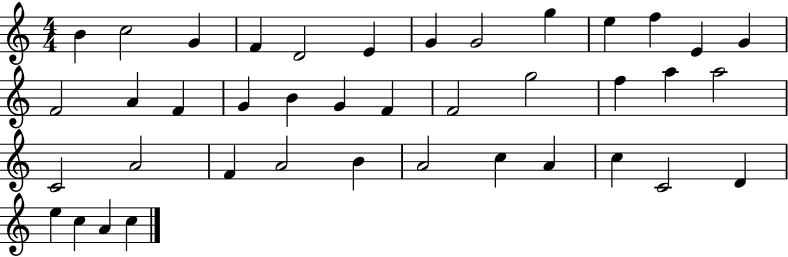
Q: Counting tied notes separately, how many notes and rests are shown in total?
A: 40